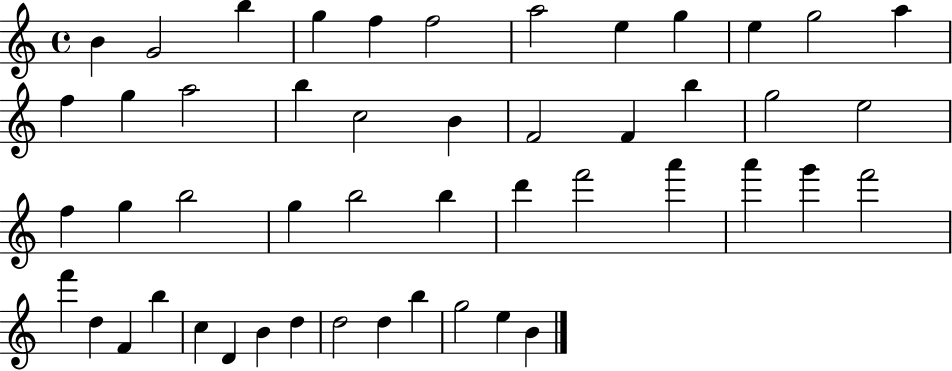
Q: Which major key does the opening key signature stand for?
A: C major